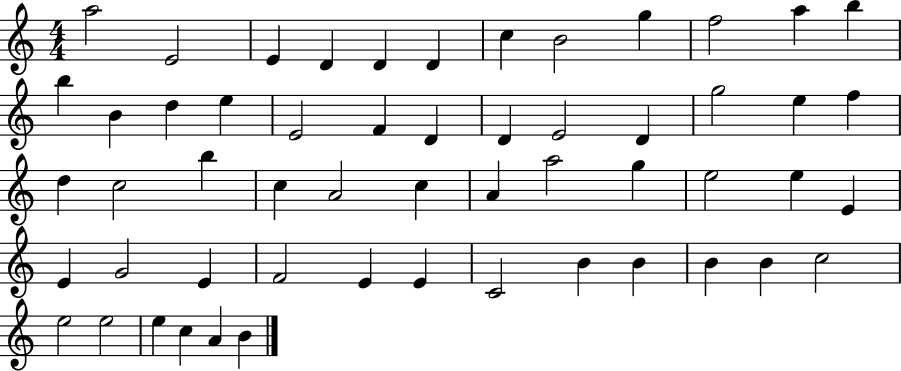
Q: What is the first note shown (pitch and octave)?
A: A5